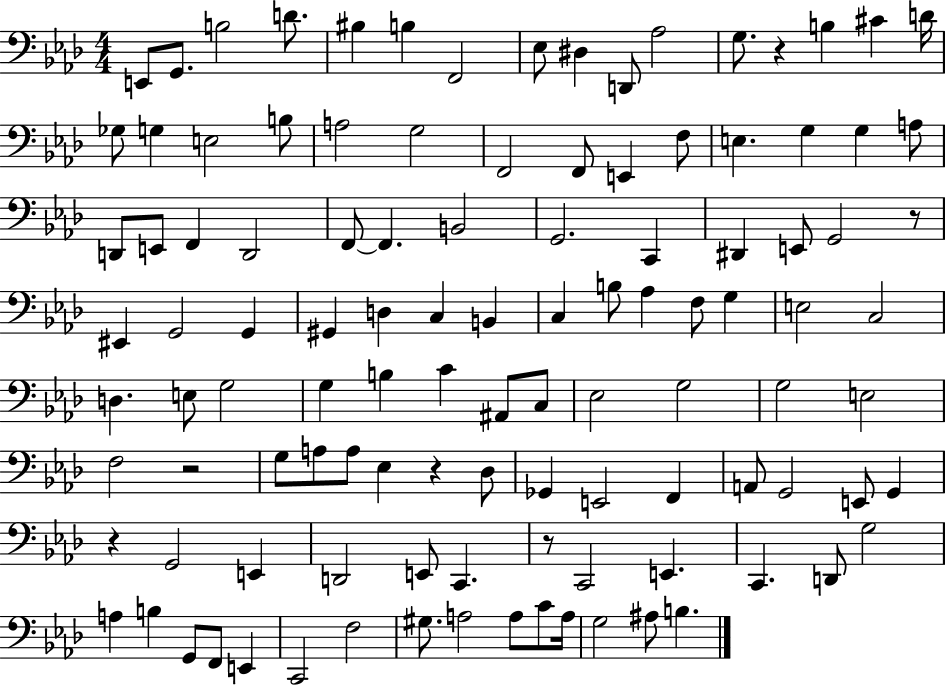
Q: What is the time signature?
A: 4/4